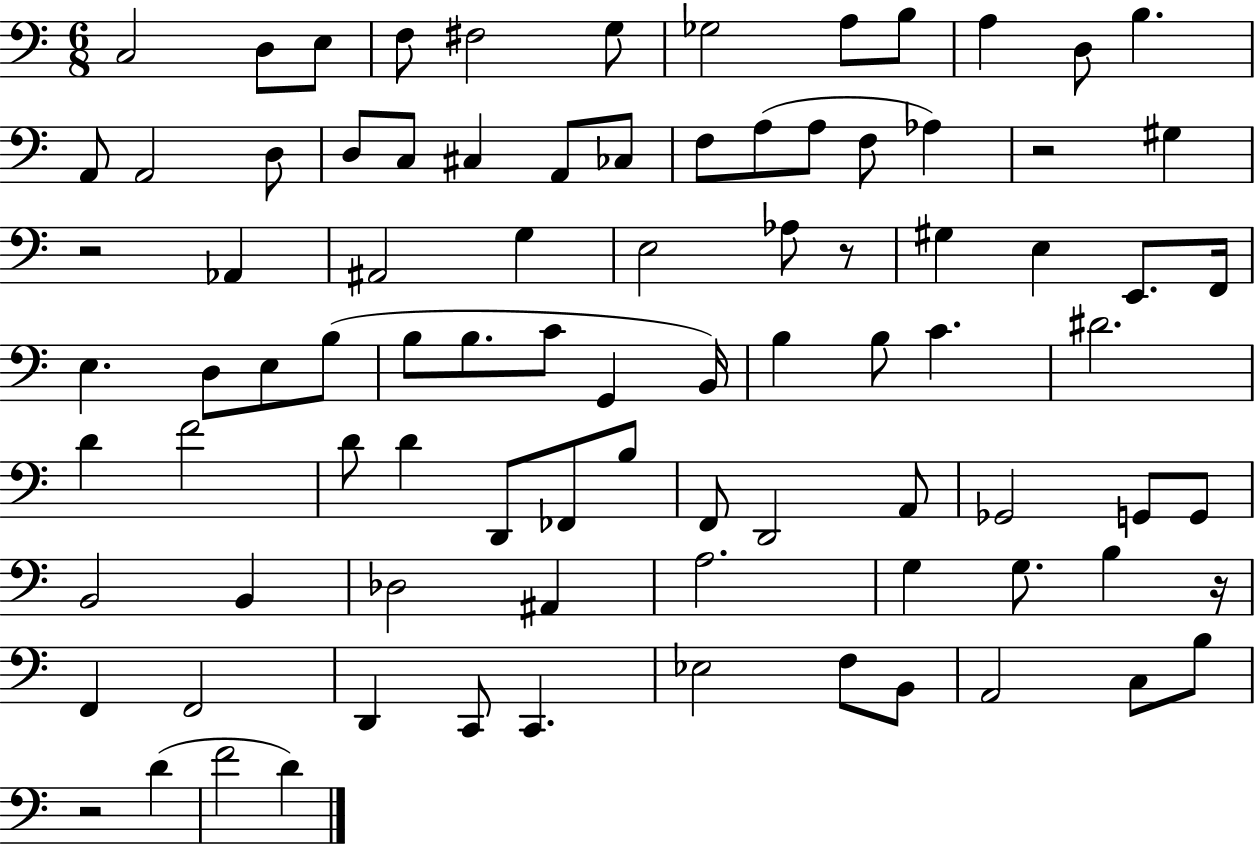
X:1
T:
M:6/8
L:1/8
K:C clef=bass
C,4 D, E, | F, ^F,4 G, | _G,4 A, B, | A,2 D, B,3 |
A,, A,,4 D, | D, C, ^C,2 A,, _C, | F, (A, A, F, _A,2) | z4 ^G,2 |
z4 _A,,2 | ^A,,4 G,2 | E,4 _A, z | ^G,2 E,2 E,,3/2 F,,/2 |
E,3 D, E, (B, | B, B,3/2 C G,,2 B,,/2) | B,2 B, C3 | ^D6 |
D2 F4 | D D2 D,, _F,, B, | F,, D,,4 A,, | _G,,4 =G,, =G,, |
B,,4 B,,2 | _D,4 ^A,,2 | A,6 | G,2 G,3/2 B,2 z/2 |
F,,2 F,,4 | D,,2 C,, C,,3 | _E,4 F, B,, | A,,4 C, B, |
z4 (D2 | F4 D2) |]